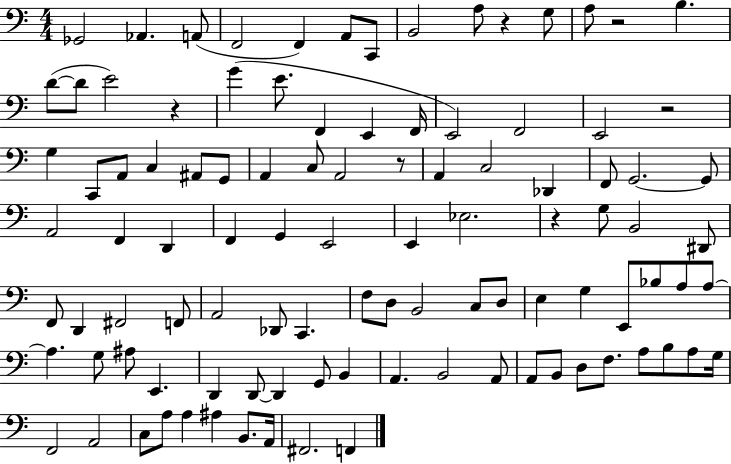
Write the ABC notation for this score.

X:1
T:
M:4/4
L:1/8
K:C clef=bass
_G,,4 _A,,3 (=A,, | F,,4 F,,2) A,, C,, | B,,4 A, z2 G, | A, z4 B,3 |
(D- D E4) z2 | (G2 E3/2 F,,2 E,,2 F,,/2 | E,,4) F,,4 | E,,4 z4 |
G,2 C,, A,, C,2 ^A,, G,, | A,,2 C, A,,4 z | A,,2 C,4 _D,,2 | F,, G,,6- G,, |
A,,4 F,,2 D,,2 | F,,2 G,,2 E,,4 | E,,2 _E,6 | z2 G, B,,4 ^D,, |
F,, D,,2 ^F,,4 =F,, | A,,4 _D,, C,,3 | F, D, B,,4 C, D, | E,2 G,2 E,, _B, A, A,- |
A,3 G, ^A, E,,3 | D,,2 D,,- D,,2 G,, B,,2 | A,,3 B,,4 A,, | A,, B,, D, F,3/2 A, B, A, G,/2 |
F,,4 A,,4 | C, A, A,2 ^A,2 B,,3/2 =A,,/2 | ^F,,6 =F,,2 |]